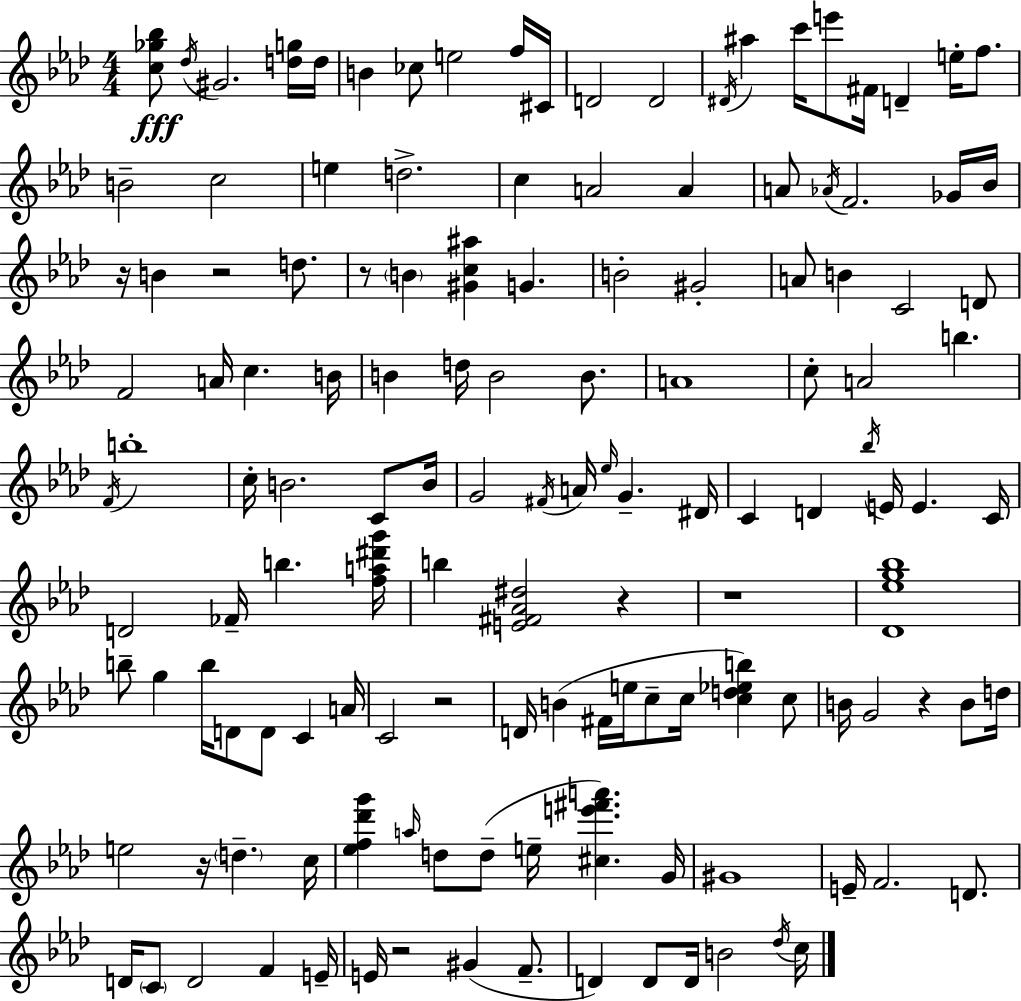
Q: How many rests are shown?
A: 9